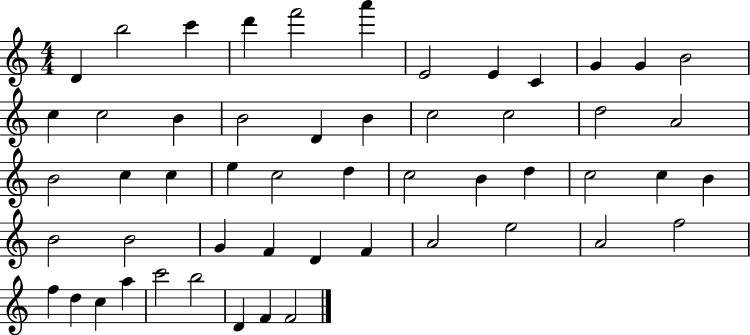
D4/q B5/h C6/q D6/q F6/h A6/q E4/h E4/q C4/q G4/q G4/q B4/h C5/q C5/h B4/q B4/h D4/q B4/q C5/h C5/h D5/h A4/h B4/h C5/q C5/q E5/q C5/h D5/q C5/h B4/q D5/q C5/h C5/q B4/q B4/h B4/h G4/q F4/q D4/q F4/q A4/h E5/h A4/h F5/h F5/q D5/q C5/q A5/q C6/h B5/h D4/q F4/q F4/h